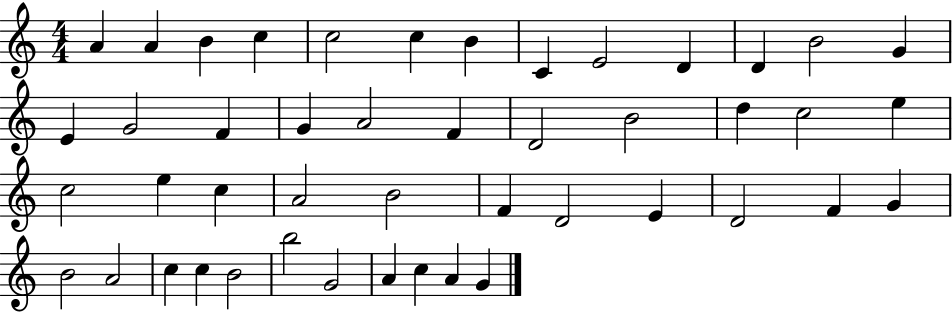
X:1
T:
M:4/4
L:1/8
K:C
A2 A2 B2 c2 | c4 c2 B2 | C2 E4 D2 | D2 B4 G2 |
E2 G4 F2 | G2 A4 F2 | D4 B4 | d2 c4 e2 |
c4 e2 c2 | A4 B4 | F2 D4 E2 | D4 F2 G2 |
B4 A4 | c2 c2 B4 | b4 G4 | A2 c2 A2 G2 |]